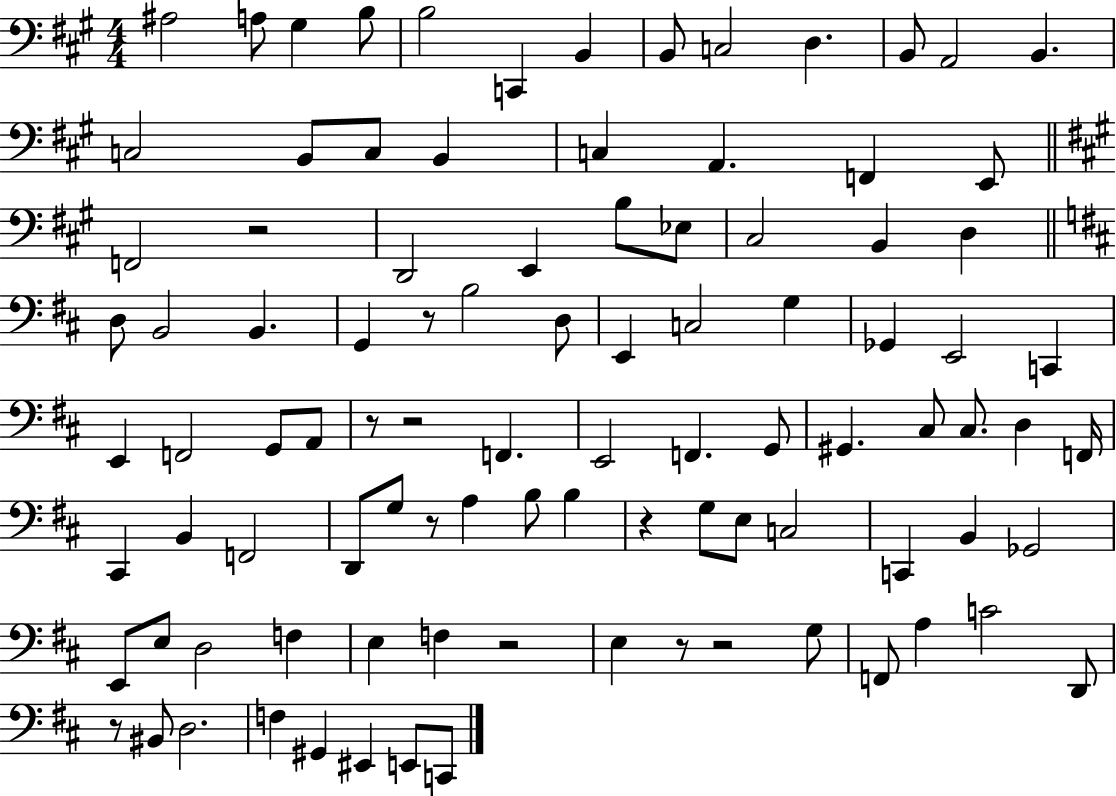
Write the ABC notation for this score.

X:1
T:
M:4/4
L:1/8
K:A clef=bass
^A,4 =A, G,2 B, | B,4 =C,,2 B,,2 | B,, =C,4 D,3 | B,, A,,4 B,,3 |
=C,4 B,, =C, B,,2 | =C,2 A,,3 =F,,2 E,, ||
K:A clef=bass
=F,,4 z4 | D,,4 E,,2 B, _E, | C,4 B,,2 D,2 ||
K:D clef=bass
D, B,,4 B,,3 | G,,2 z B,4 D, | E,,2 =C,4 G,2 | _G,,2 E,,4 =C,,2 |
E,,2 =F,,4 G,, A,, | z z4 =F,,3 | E,,4 =F,,3 G,, | ^G,,3 C, C,3/2 D,2 =F,,/2 |
C,,2 B,,2 =F,,4 | D,, G, z A,2 B, B,2 | z2 G, E, =C,4 | =C,,2 B,,2 _G,,4 |
E,, E, D,4 =F,2 | E,2 =F,2 z4 | E,2 z z4 G, | =F,, A,2 =C4 D,, |
z ^B,, D,6 | =F,2 ^G,,2 ^E,,2 =E,, =C,, |]